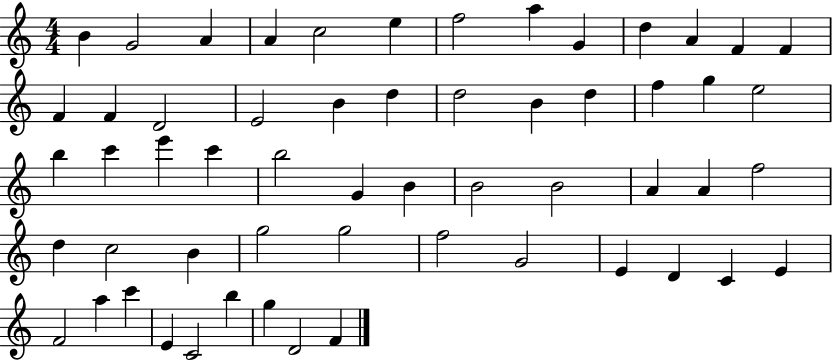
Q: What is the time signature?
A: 4/4